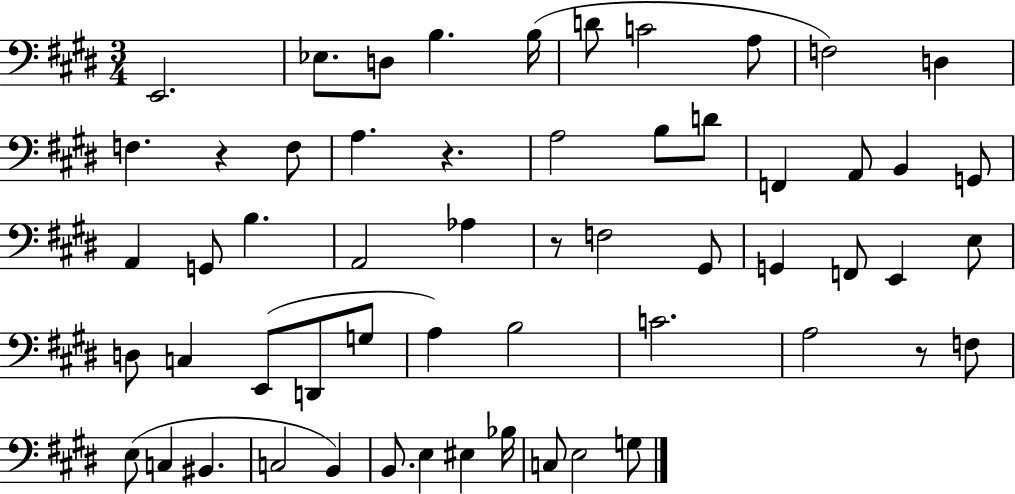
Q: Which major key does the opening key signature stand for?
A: E major